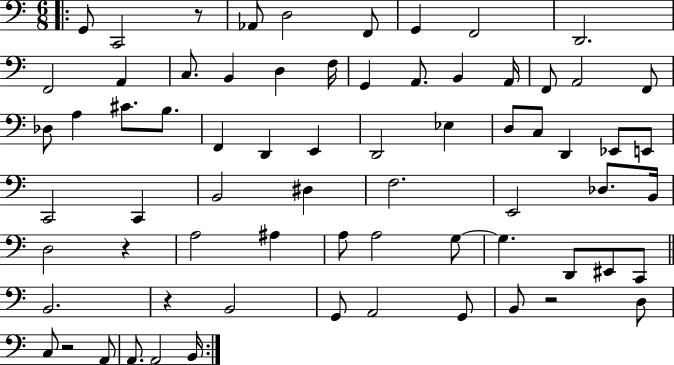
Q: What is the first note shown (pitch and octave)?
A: G2